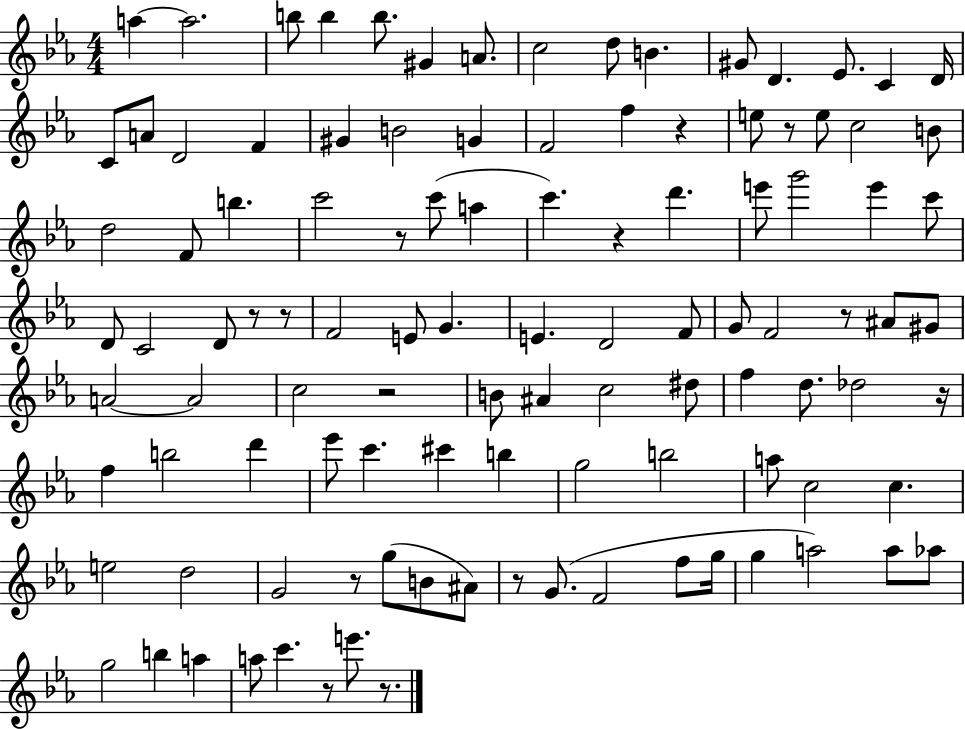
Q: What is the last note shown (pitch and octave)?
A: E6